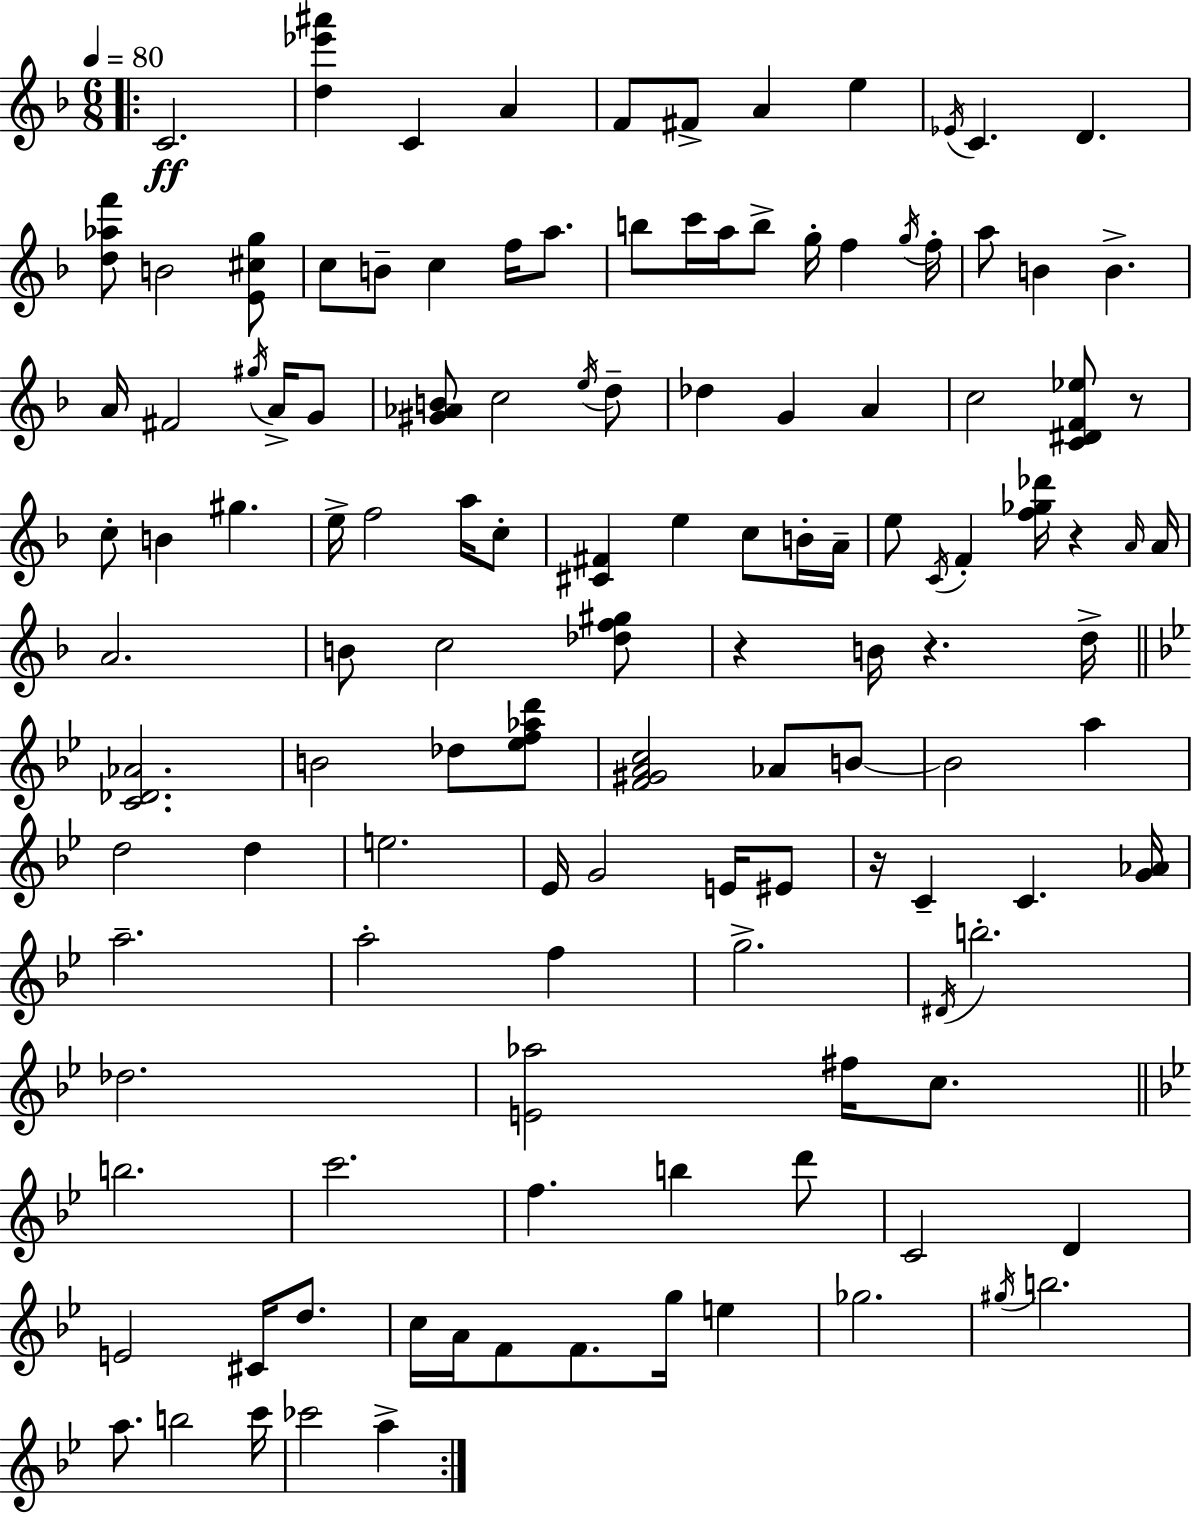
C4/h. [D5,Eb6,A#6]/q C4/q A4/q F4/e F#4/e A4/q E5/q {Eb4/s} C4/q. D4/q. [D5,Ab5,F6]/e B4/h [E4,C#5,G5]/e C5/e B4/e C5/q F5/s A5/e. B5/e C6/s A5/s B5/e G5/s F5/q {G5/s} F5/s A5/e B4/q B4/q. A4/s F#4/h {G#5/s} A4/s G4/e [G#4,Ab4,B4]/e C5/h {E5/s} D5/e Db5/q G4/q A4/q C5/h [C4,D#4,F4,Eb5]/e R/e C5/e B4/q G#5/q. E5/s F5/h A5/s C5/e [C#4,F#4]/q E5/q C5/e B4/s A4/s E5/e {C4/s} F4/q [F5,Gb5,Db6]/s R/q {A4/s} A4/s A4/h. B4/e C5/h [Db5,F5,G#5]/e R/q B4/s R/q. D5/s [C4,Db4,Ab4]/h. B4/h Db5/e [Eb5,F5,Ab5,D6]/e [F4,G#4,A4,C5]/h Ab4/e B4/e B4/h A5/q D5/h D5/q E5/h. Eb4/s G4/h E4/s E#4/e R/s C4/q C4/q. [G4,Ab4]/s A5/h. A5/h F5/q G5/h. {D#4/s} B5/h. Db5/h. [E4,Ab5]/h F#5/s C5/e. B5/h. C6/h. F5/q. B5/q D6/e C4/h D4/q E4/h C#4/s D5/e. C5/s A4/s F4/e F4/e. G5/s E5/q Gb5/h. {G#5/s} B5/h. A5/e. B5/h C6/s Cb6/h A5/q